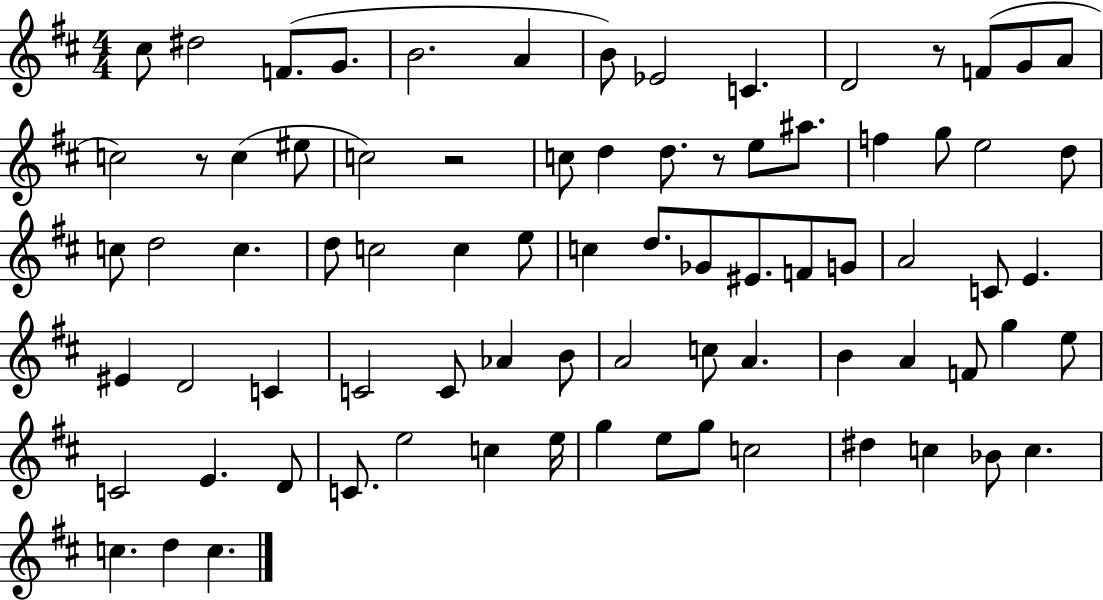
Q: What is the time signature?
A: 4/4